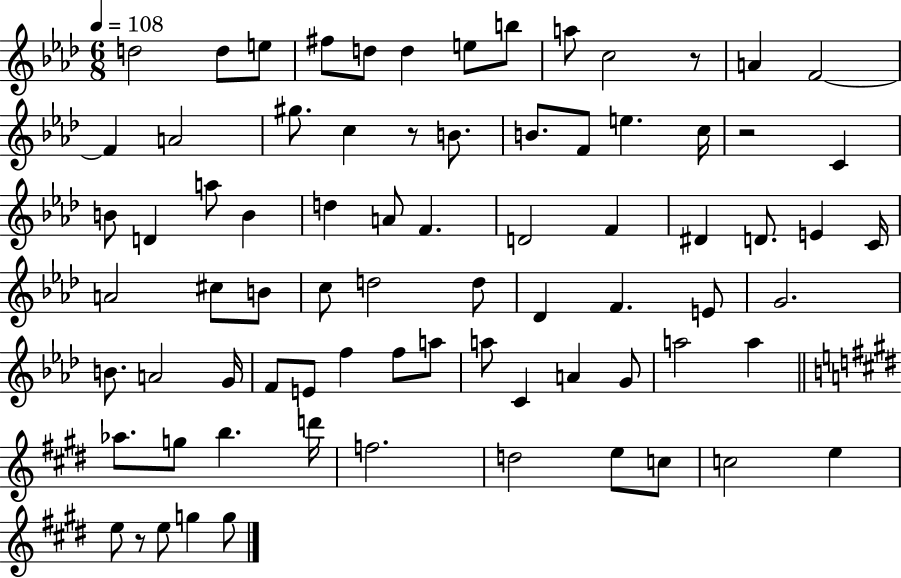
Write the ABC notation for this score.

X:1
T:
M:6/8
L:1/8
Q:1/4=108
K:Ab
=d4 =d =e | ^f =d =d2 =e =b | =a c4 z | =A2 F4- |
F2 =A4 | ^g3/2 c2 z =B3/2 | =B3/2 F =e3 c/2 | z4 C2 |
=B =D2 =a =B2 | =d2 =A F3 | =D4 F2 | ^D2 =D3/2 =E2 C/2 |
=A4 ^c =B | c =d4 =d | D2 F3 =E | G6 |
=B3/2 =A4 G/2 | F =E f2 f =a | =a C2 =A2 G | =a4 =a2 ||
K:E
_a3/2 =g b3 =d'/2 | =f6 | =d4 e =c | =c4 e2 |
e z e =g2 =g |]